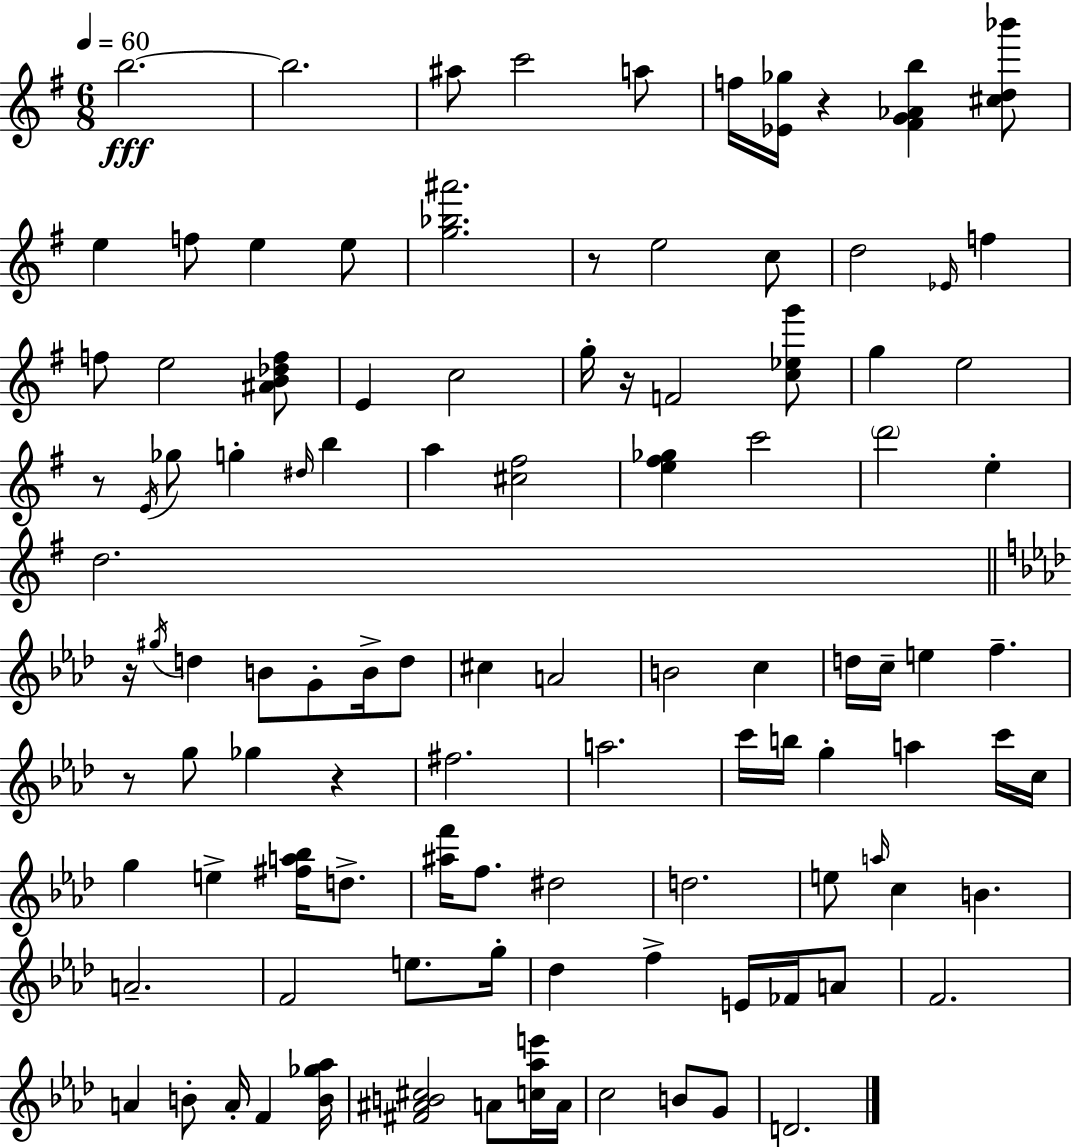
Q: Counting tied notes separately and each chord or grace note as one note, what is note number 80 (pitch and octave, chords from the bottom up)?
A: E5